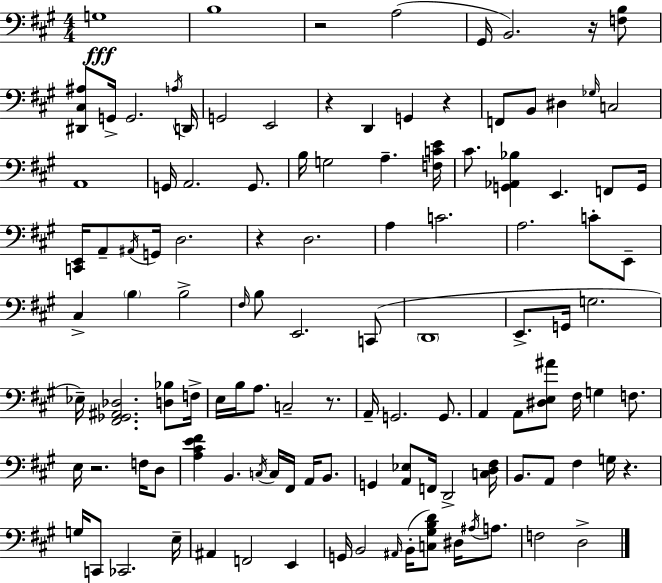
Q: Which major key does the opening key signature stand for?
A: A major